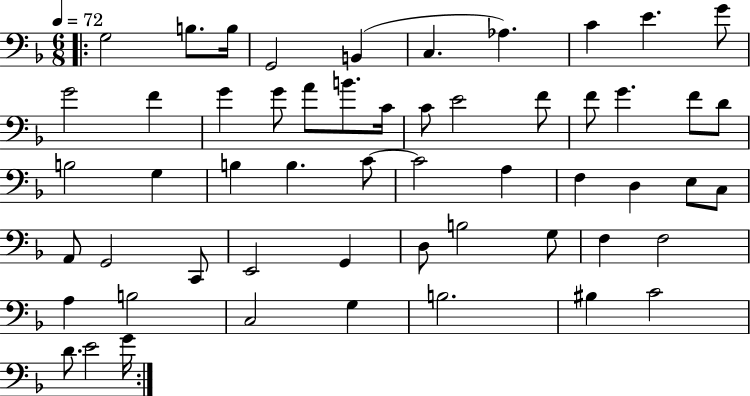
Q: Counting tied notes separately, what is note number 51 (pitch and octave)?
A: B#3